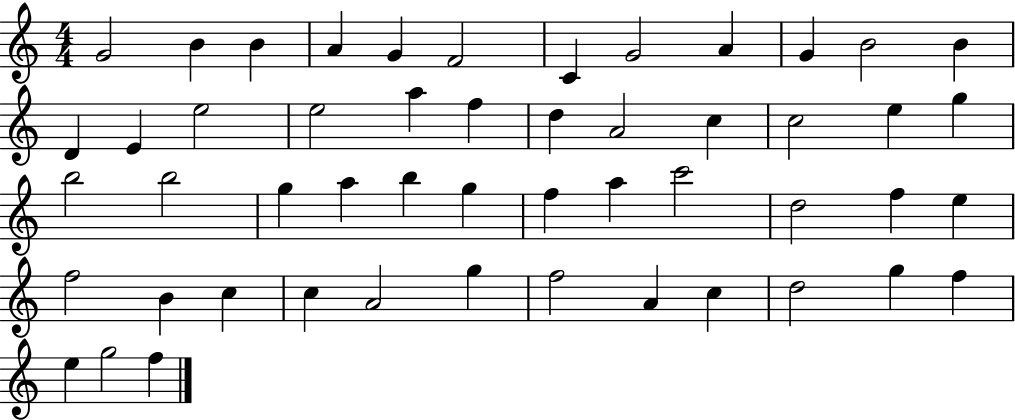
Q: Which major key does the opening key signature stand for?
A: C major